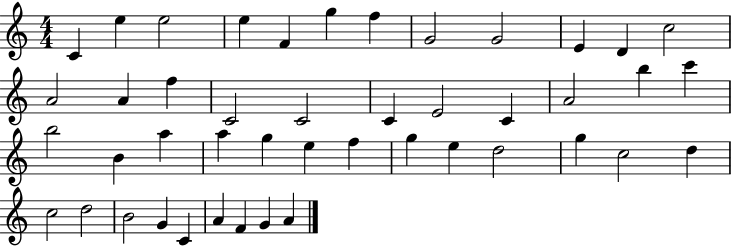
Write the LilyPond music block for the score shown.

{
  \clef treble
  \numericTimeSignature
  \time 4/4
  \key c \major
  c'4 e''4 e''2 | e''4 f'4 g''4 f''4 | g'2 g'2 | e'4 d'4 c''2 | \break a'2 a'4 f''4 | c'2 c'2 | c'4 e'2 c'4 | a'2 b''4 c'''4 | \break b''2 b'4 a''4 | a''4 g''4 e''4 f''4 | g''4 e''4 d''2 | g''4 c''2 d''4 | \break c''2 d''2 | b'2 g'4 c'4 | a'4 f'4 g'4 a'4 | \bar "|."
}